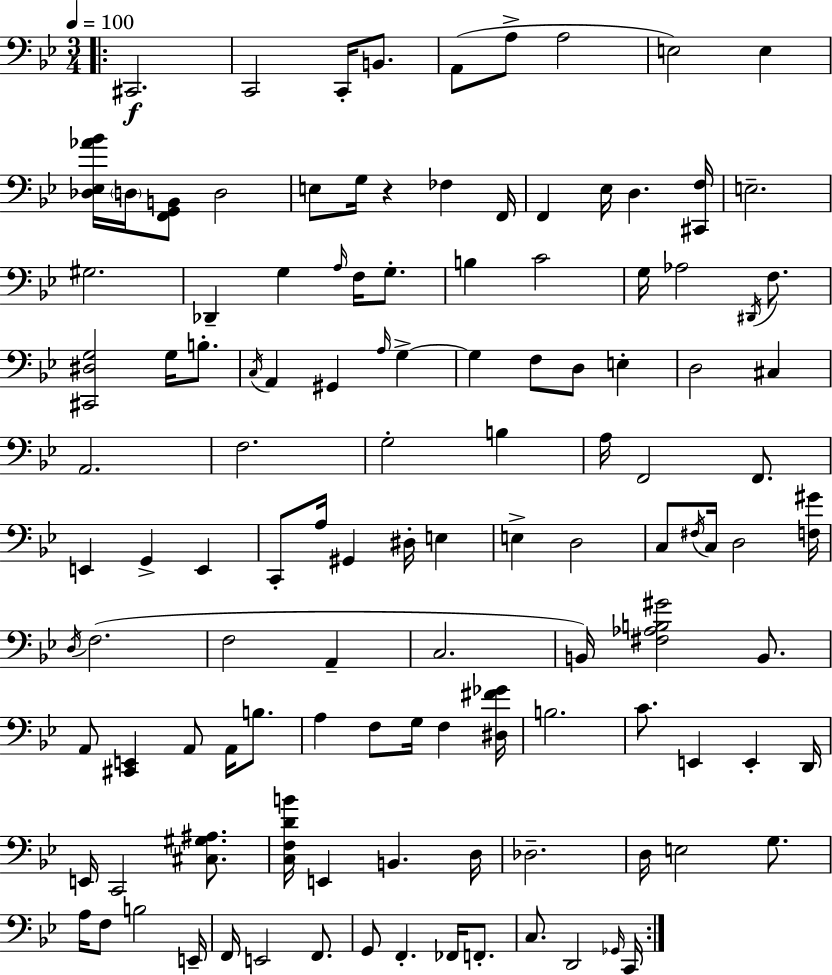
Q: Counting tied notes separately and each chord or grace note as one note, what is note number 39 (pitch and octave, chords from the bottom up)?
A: A2